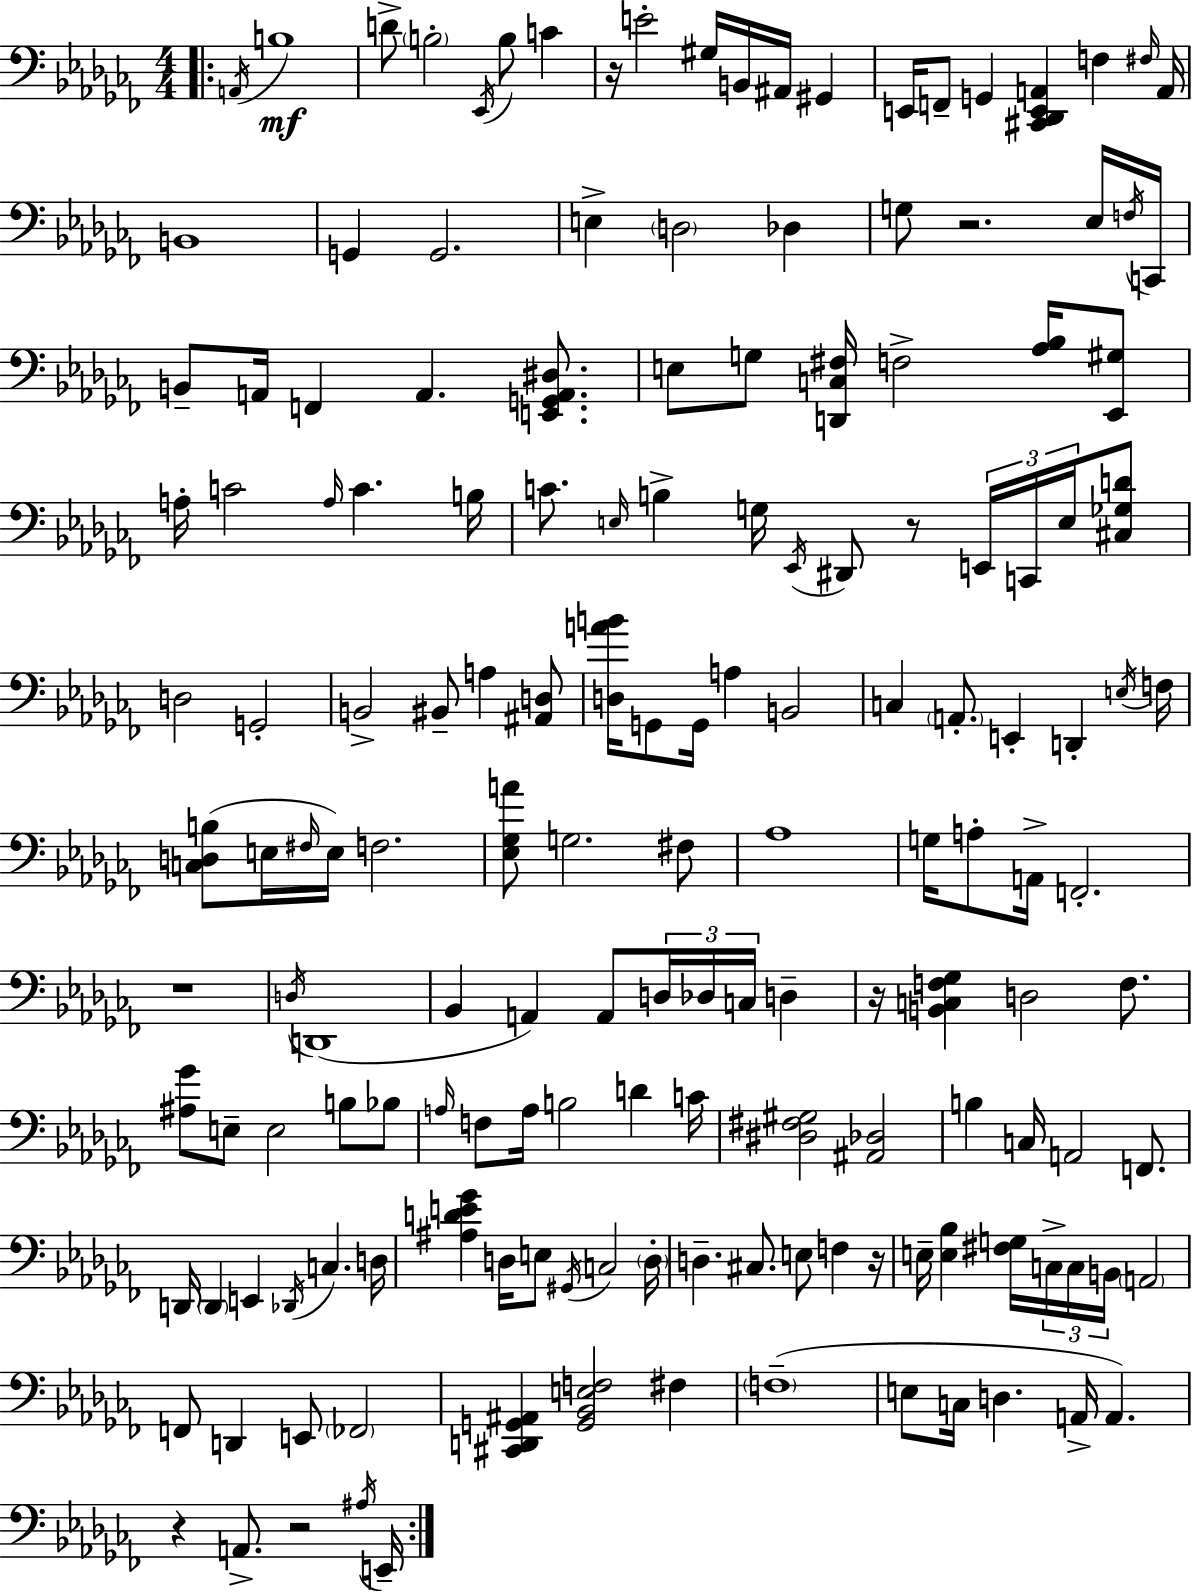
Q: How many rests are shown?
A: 8